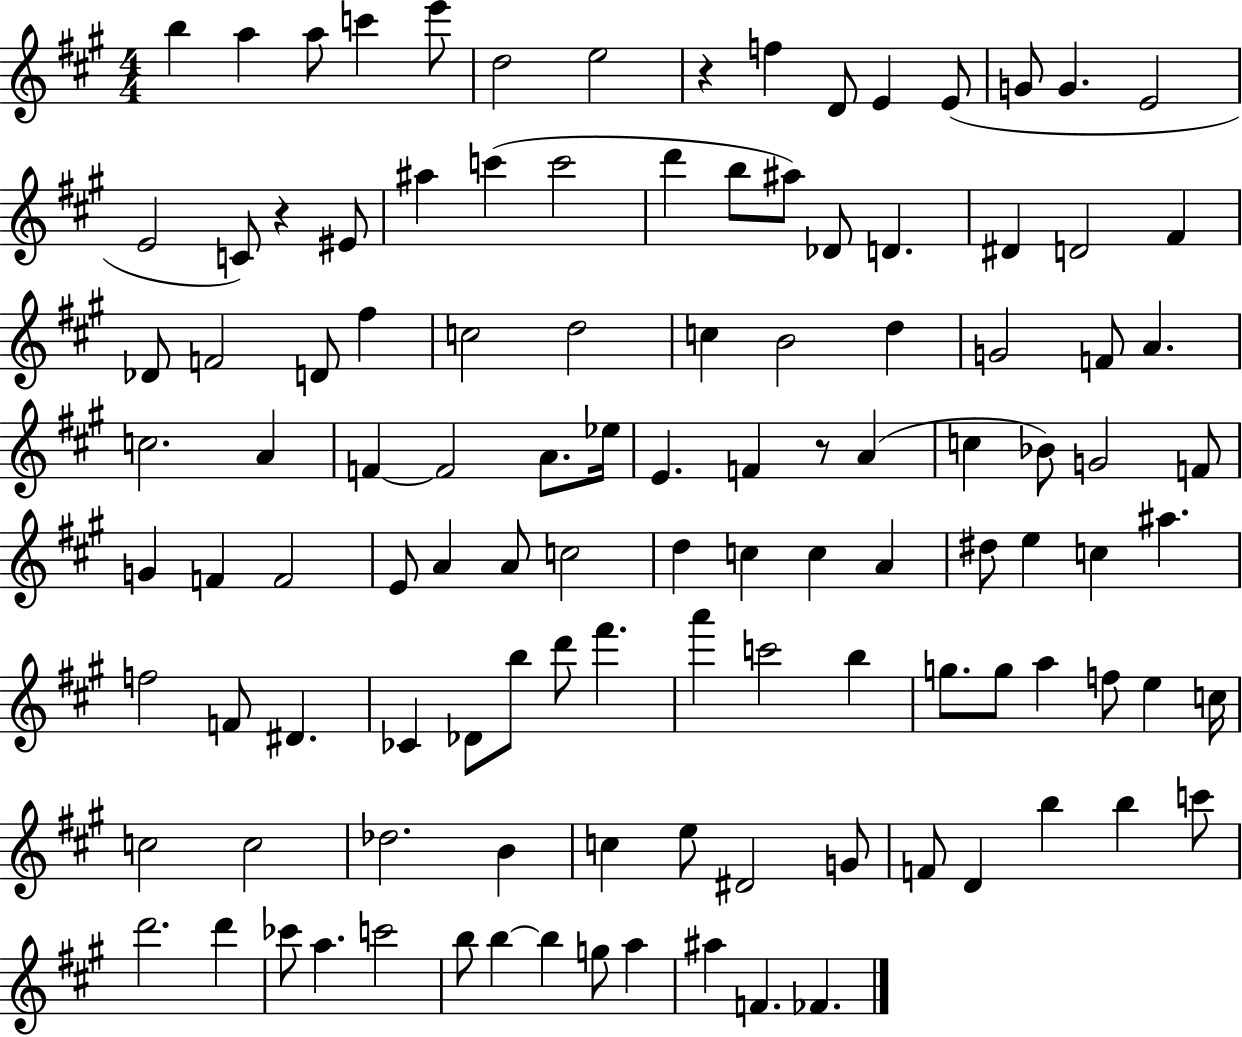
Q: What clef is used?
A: treble